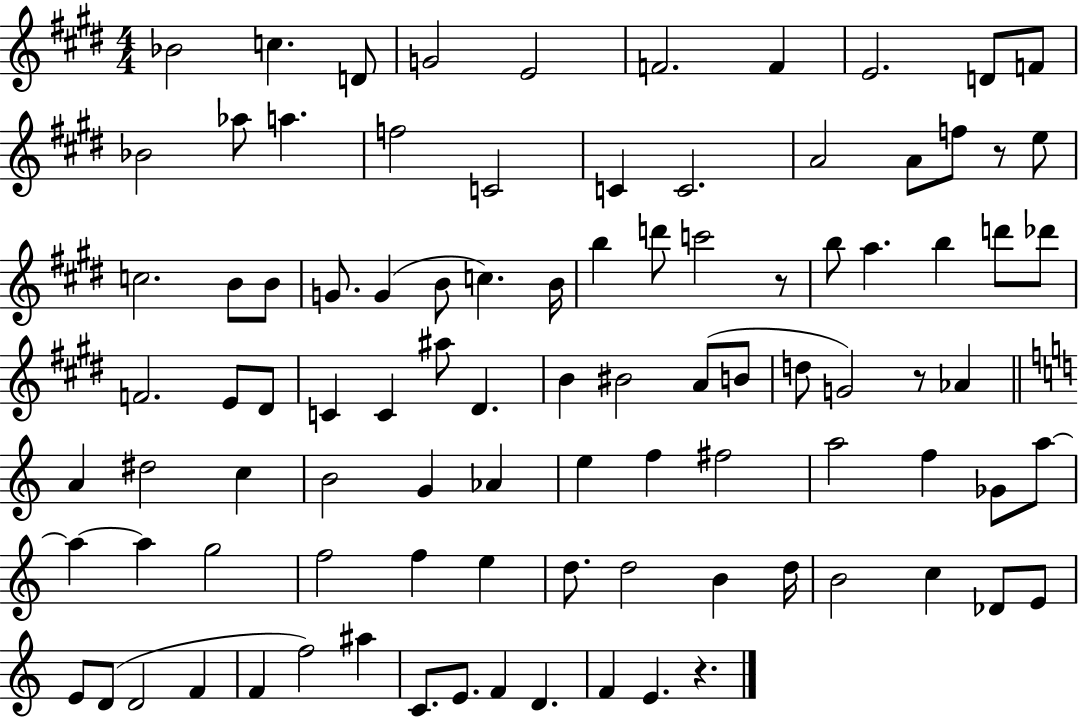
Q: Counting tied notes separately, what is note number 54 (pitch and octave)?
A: C5